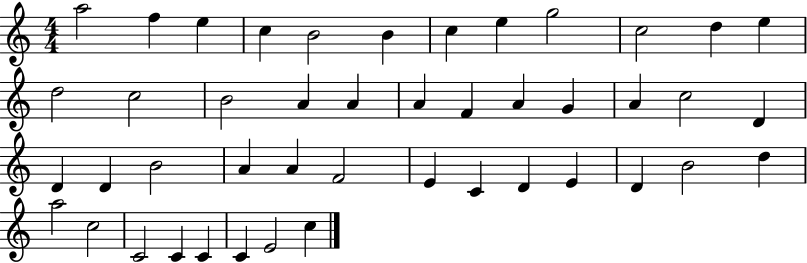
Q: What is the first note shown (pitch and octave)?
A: A5